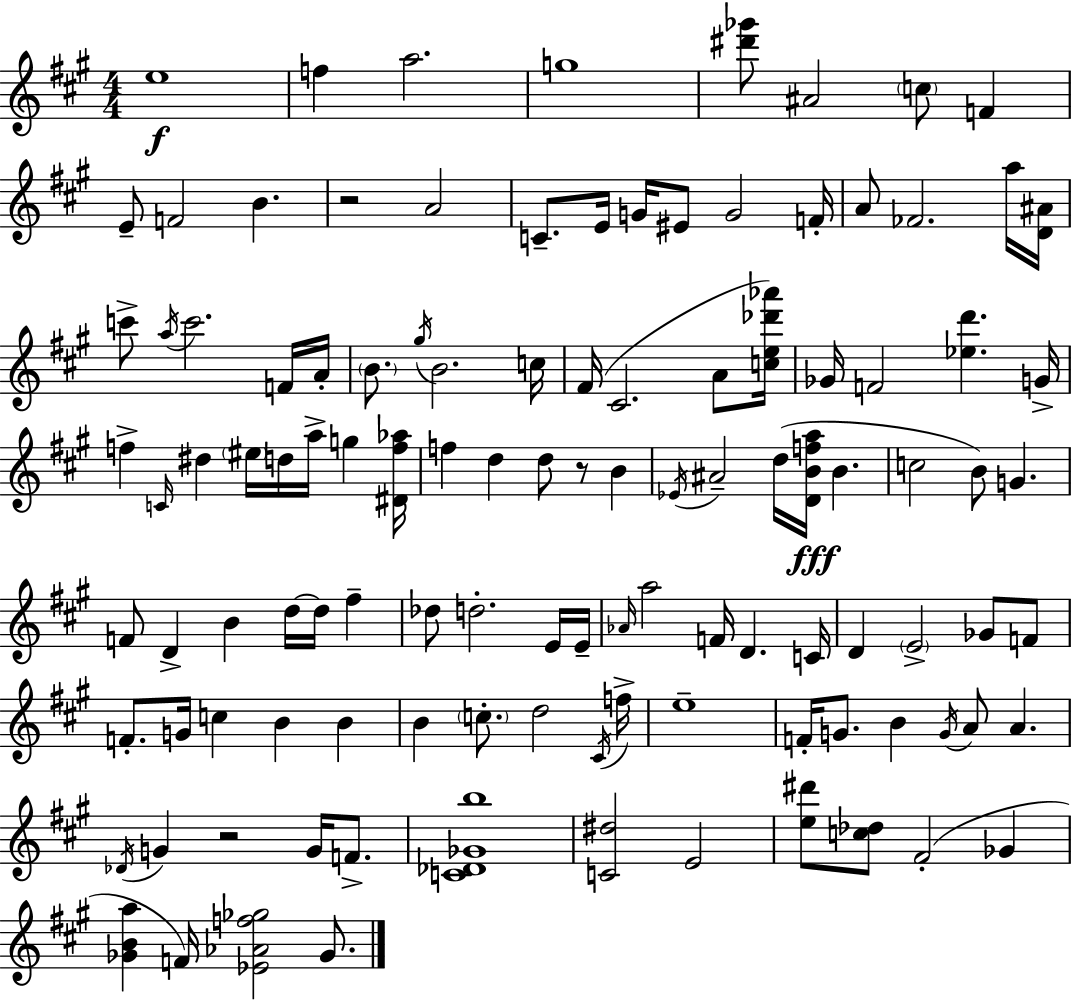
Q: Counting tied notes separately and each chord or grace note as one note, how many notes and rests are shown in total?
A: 113